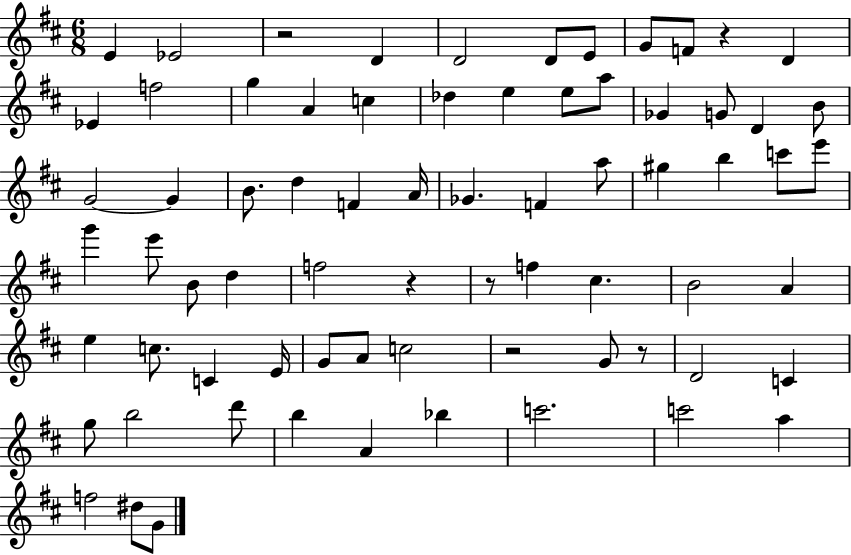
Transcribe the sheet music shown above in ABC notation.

X:1
T:
M:6/8
L:1/8
K:D
E2 _E4 | z4 D2 | D4 D E | G =F z2 D2 |
_E2 =f4 | g2 A2 =c2 | _d2 e2 e a | _G2 =G D2 B |
G4- G2 | B3/2 d2 =F2 A/2 | _G3 =F2 a | ^g2 b2 =c' e' |
g'2 e' B d2 | =f4 z2 | z =f2 c3 | B4 A2 |
e2 =c3/2 =C2 E/2 | G A =c4 | z4 G z | D4 =C2 |
g b4 d' | b2 A2 _b2 | =c'6 | =c'4 a2 |
=f4 ^d G |]